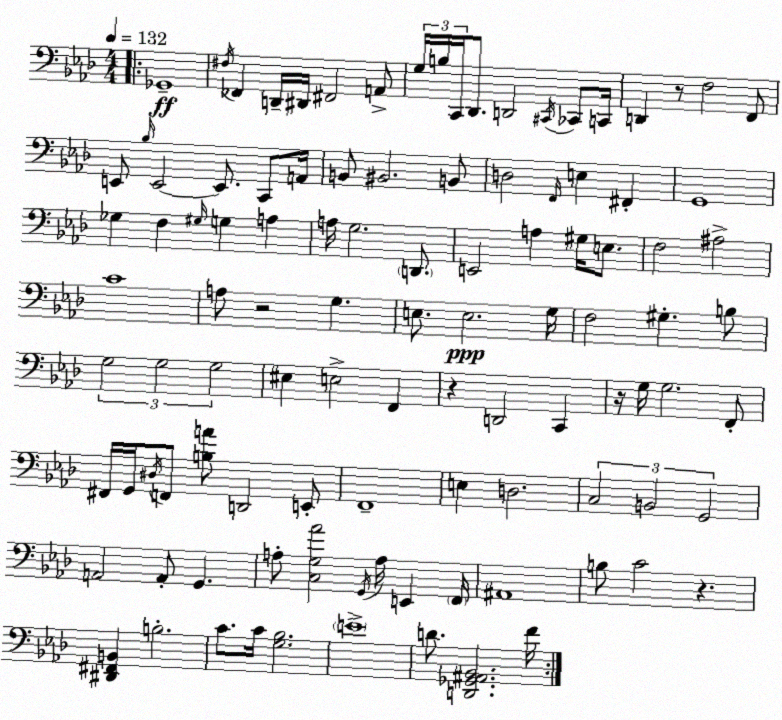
X:1
T:
M:4/4
L:1/8
Q:1/4=132
K:Fm clef=bass
|: !ff!!tenuto!_G,,8 | {/^F,/2} _F,,2 !tenuto!=D,,/2 ^D,,/2 ^F,,4 !accent!=A,, | (3G,/2 =B,/2 C,,/2 D,,3/2 =D,,4 {/^C,,/2} _C,, =C,,/2 | =D,,2 z F,4 F,, |
=E,, {B,/2} =E,,4- =E,,3/2 C,, =A,,/2 | =B,, ^B,,6 =B,, | =D,4 {F,,/2} =E,2 .^F,,2 | G,,8 |
_G,2 F,2 {^G,/2} =G,2 =A,2 | =A,/2 G,6 =D,,3/2 | =E,,4 =A,2 ^G,/2 =E,3/2 | F,4 !accent!^A,4 |
C8 | =A, z4 G,3 | =E,3/2 !ppp!=E,6 G,/2 | F,4 .^G,3 =B, |
(3G,4 G,4 G,4 | ^E,2 !accent!=E,4 F,,2 | z2 =D,,4 C,,2 | z/2 G,/2 G,6 .F,, |
^F,,/2 G,,/2 {/^D,/2} =F,, [=B,=A] =D,,4 .=E,, | !tenuto!F,,8 | =E,2 =D,6 | (3C,4 =B,,4 G,,4 |
=A,,4 .=A,, G,,3 | .=A, [C,G,_A]4 {/G,,/2} =A,/2 =E,,2 F,,/2 | ^A,,8 | =B, C4 z3 |
[^D,,^F,,=B,,]2 .=B,6 | C3/2 C/2 [G,B,]6 | !accent!=E8 | =D3/2 [=D,,_G,,^A,,B,,]6 F/2 :|